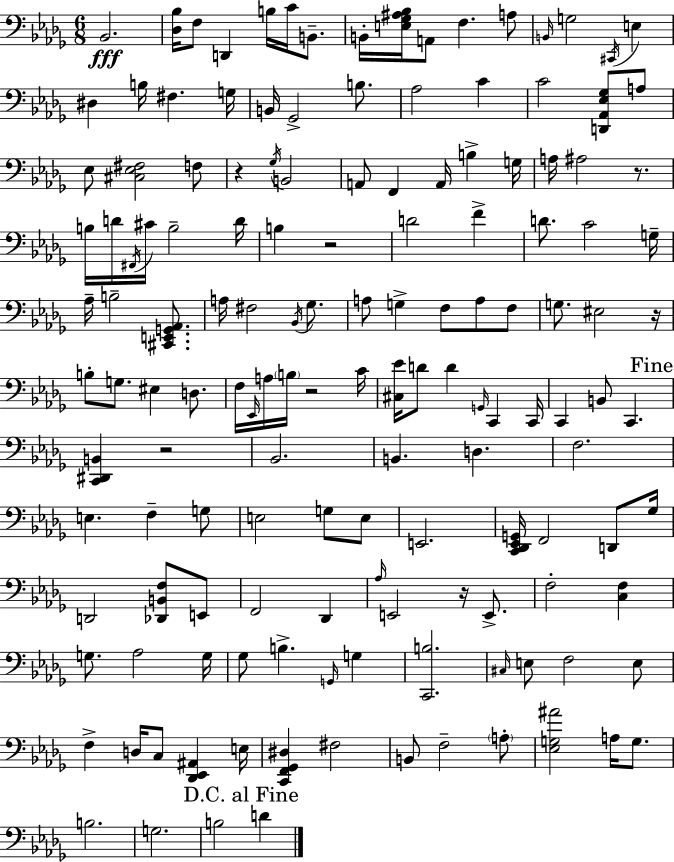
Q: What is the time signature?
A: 6/8